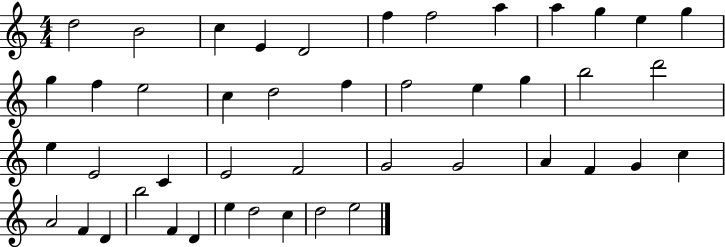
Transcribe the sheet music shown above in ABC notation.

X:1
T:
M:4/4
L:1/8
K:C
d4 B4 | c2 E2 D4 | f2 f4 a2 | a2 g2 e2 g2 |
g2 f2 e4 | c2 d4 f2 | f4 e2 g2 | b4 d'4 |
e2 E4 C2 | E4 F4 | G4 G4 | A2 F2 G2 c2 |
A4 F2 D2 | b4 F2 D2 | e2 d4 c2 | d4 e4 |]